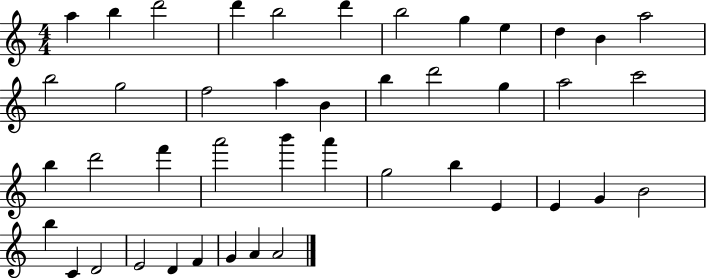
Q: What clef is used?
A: treble